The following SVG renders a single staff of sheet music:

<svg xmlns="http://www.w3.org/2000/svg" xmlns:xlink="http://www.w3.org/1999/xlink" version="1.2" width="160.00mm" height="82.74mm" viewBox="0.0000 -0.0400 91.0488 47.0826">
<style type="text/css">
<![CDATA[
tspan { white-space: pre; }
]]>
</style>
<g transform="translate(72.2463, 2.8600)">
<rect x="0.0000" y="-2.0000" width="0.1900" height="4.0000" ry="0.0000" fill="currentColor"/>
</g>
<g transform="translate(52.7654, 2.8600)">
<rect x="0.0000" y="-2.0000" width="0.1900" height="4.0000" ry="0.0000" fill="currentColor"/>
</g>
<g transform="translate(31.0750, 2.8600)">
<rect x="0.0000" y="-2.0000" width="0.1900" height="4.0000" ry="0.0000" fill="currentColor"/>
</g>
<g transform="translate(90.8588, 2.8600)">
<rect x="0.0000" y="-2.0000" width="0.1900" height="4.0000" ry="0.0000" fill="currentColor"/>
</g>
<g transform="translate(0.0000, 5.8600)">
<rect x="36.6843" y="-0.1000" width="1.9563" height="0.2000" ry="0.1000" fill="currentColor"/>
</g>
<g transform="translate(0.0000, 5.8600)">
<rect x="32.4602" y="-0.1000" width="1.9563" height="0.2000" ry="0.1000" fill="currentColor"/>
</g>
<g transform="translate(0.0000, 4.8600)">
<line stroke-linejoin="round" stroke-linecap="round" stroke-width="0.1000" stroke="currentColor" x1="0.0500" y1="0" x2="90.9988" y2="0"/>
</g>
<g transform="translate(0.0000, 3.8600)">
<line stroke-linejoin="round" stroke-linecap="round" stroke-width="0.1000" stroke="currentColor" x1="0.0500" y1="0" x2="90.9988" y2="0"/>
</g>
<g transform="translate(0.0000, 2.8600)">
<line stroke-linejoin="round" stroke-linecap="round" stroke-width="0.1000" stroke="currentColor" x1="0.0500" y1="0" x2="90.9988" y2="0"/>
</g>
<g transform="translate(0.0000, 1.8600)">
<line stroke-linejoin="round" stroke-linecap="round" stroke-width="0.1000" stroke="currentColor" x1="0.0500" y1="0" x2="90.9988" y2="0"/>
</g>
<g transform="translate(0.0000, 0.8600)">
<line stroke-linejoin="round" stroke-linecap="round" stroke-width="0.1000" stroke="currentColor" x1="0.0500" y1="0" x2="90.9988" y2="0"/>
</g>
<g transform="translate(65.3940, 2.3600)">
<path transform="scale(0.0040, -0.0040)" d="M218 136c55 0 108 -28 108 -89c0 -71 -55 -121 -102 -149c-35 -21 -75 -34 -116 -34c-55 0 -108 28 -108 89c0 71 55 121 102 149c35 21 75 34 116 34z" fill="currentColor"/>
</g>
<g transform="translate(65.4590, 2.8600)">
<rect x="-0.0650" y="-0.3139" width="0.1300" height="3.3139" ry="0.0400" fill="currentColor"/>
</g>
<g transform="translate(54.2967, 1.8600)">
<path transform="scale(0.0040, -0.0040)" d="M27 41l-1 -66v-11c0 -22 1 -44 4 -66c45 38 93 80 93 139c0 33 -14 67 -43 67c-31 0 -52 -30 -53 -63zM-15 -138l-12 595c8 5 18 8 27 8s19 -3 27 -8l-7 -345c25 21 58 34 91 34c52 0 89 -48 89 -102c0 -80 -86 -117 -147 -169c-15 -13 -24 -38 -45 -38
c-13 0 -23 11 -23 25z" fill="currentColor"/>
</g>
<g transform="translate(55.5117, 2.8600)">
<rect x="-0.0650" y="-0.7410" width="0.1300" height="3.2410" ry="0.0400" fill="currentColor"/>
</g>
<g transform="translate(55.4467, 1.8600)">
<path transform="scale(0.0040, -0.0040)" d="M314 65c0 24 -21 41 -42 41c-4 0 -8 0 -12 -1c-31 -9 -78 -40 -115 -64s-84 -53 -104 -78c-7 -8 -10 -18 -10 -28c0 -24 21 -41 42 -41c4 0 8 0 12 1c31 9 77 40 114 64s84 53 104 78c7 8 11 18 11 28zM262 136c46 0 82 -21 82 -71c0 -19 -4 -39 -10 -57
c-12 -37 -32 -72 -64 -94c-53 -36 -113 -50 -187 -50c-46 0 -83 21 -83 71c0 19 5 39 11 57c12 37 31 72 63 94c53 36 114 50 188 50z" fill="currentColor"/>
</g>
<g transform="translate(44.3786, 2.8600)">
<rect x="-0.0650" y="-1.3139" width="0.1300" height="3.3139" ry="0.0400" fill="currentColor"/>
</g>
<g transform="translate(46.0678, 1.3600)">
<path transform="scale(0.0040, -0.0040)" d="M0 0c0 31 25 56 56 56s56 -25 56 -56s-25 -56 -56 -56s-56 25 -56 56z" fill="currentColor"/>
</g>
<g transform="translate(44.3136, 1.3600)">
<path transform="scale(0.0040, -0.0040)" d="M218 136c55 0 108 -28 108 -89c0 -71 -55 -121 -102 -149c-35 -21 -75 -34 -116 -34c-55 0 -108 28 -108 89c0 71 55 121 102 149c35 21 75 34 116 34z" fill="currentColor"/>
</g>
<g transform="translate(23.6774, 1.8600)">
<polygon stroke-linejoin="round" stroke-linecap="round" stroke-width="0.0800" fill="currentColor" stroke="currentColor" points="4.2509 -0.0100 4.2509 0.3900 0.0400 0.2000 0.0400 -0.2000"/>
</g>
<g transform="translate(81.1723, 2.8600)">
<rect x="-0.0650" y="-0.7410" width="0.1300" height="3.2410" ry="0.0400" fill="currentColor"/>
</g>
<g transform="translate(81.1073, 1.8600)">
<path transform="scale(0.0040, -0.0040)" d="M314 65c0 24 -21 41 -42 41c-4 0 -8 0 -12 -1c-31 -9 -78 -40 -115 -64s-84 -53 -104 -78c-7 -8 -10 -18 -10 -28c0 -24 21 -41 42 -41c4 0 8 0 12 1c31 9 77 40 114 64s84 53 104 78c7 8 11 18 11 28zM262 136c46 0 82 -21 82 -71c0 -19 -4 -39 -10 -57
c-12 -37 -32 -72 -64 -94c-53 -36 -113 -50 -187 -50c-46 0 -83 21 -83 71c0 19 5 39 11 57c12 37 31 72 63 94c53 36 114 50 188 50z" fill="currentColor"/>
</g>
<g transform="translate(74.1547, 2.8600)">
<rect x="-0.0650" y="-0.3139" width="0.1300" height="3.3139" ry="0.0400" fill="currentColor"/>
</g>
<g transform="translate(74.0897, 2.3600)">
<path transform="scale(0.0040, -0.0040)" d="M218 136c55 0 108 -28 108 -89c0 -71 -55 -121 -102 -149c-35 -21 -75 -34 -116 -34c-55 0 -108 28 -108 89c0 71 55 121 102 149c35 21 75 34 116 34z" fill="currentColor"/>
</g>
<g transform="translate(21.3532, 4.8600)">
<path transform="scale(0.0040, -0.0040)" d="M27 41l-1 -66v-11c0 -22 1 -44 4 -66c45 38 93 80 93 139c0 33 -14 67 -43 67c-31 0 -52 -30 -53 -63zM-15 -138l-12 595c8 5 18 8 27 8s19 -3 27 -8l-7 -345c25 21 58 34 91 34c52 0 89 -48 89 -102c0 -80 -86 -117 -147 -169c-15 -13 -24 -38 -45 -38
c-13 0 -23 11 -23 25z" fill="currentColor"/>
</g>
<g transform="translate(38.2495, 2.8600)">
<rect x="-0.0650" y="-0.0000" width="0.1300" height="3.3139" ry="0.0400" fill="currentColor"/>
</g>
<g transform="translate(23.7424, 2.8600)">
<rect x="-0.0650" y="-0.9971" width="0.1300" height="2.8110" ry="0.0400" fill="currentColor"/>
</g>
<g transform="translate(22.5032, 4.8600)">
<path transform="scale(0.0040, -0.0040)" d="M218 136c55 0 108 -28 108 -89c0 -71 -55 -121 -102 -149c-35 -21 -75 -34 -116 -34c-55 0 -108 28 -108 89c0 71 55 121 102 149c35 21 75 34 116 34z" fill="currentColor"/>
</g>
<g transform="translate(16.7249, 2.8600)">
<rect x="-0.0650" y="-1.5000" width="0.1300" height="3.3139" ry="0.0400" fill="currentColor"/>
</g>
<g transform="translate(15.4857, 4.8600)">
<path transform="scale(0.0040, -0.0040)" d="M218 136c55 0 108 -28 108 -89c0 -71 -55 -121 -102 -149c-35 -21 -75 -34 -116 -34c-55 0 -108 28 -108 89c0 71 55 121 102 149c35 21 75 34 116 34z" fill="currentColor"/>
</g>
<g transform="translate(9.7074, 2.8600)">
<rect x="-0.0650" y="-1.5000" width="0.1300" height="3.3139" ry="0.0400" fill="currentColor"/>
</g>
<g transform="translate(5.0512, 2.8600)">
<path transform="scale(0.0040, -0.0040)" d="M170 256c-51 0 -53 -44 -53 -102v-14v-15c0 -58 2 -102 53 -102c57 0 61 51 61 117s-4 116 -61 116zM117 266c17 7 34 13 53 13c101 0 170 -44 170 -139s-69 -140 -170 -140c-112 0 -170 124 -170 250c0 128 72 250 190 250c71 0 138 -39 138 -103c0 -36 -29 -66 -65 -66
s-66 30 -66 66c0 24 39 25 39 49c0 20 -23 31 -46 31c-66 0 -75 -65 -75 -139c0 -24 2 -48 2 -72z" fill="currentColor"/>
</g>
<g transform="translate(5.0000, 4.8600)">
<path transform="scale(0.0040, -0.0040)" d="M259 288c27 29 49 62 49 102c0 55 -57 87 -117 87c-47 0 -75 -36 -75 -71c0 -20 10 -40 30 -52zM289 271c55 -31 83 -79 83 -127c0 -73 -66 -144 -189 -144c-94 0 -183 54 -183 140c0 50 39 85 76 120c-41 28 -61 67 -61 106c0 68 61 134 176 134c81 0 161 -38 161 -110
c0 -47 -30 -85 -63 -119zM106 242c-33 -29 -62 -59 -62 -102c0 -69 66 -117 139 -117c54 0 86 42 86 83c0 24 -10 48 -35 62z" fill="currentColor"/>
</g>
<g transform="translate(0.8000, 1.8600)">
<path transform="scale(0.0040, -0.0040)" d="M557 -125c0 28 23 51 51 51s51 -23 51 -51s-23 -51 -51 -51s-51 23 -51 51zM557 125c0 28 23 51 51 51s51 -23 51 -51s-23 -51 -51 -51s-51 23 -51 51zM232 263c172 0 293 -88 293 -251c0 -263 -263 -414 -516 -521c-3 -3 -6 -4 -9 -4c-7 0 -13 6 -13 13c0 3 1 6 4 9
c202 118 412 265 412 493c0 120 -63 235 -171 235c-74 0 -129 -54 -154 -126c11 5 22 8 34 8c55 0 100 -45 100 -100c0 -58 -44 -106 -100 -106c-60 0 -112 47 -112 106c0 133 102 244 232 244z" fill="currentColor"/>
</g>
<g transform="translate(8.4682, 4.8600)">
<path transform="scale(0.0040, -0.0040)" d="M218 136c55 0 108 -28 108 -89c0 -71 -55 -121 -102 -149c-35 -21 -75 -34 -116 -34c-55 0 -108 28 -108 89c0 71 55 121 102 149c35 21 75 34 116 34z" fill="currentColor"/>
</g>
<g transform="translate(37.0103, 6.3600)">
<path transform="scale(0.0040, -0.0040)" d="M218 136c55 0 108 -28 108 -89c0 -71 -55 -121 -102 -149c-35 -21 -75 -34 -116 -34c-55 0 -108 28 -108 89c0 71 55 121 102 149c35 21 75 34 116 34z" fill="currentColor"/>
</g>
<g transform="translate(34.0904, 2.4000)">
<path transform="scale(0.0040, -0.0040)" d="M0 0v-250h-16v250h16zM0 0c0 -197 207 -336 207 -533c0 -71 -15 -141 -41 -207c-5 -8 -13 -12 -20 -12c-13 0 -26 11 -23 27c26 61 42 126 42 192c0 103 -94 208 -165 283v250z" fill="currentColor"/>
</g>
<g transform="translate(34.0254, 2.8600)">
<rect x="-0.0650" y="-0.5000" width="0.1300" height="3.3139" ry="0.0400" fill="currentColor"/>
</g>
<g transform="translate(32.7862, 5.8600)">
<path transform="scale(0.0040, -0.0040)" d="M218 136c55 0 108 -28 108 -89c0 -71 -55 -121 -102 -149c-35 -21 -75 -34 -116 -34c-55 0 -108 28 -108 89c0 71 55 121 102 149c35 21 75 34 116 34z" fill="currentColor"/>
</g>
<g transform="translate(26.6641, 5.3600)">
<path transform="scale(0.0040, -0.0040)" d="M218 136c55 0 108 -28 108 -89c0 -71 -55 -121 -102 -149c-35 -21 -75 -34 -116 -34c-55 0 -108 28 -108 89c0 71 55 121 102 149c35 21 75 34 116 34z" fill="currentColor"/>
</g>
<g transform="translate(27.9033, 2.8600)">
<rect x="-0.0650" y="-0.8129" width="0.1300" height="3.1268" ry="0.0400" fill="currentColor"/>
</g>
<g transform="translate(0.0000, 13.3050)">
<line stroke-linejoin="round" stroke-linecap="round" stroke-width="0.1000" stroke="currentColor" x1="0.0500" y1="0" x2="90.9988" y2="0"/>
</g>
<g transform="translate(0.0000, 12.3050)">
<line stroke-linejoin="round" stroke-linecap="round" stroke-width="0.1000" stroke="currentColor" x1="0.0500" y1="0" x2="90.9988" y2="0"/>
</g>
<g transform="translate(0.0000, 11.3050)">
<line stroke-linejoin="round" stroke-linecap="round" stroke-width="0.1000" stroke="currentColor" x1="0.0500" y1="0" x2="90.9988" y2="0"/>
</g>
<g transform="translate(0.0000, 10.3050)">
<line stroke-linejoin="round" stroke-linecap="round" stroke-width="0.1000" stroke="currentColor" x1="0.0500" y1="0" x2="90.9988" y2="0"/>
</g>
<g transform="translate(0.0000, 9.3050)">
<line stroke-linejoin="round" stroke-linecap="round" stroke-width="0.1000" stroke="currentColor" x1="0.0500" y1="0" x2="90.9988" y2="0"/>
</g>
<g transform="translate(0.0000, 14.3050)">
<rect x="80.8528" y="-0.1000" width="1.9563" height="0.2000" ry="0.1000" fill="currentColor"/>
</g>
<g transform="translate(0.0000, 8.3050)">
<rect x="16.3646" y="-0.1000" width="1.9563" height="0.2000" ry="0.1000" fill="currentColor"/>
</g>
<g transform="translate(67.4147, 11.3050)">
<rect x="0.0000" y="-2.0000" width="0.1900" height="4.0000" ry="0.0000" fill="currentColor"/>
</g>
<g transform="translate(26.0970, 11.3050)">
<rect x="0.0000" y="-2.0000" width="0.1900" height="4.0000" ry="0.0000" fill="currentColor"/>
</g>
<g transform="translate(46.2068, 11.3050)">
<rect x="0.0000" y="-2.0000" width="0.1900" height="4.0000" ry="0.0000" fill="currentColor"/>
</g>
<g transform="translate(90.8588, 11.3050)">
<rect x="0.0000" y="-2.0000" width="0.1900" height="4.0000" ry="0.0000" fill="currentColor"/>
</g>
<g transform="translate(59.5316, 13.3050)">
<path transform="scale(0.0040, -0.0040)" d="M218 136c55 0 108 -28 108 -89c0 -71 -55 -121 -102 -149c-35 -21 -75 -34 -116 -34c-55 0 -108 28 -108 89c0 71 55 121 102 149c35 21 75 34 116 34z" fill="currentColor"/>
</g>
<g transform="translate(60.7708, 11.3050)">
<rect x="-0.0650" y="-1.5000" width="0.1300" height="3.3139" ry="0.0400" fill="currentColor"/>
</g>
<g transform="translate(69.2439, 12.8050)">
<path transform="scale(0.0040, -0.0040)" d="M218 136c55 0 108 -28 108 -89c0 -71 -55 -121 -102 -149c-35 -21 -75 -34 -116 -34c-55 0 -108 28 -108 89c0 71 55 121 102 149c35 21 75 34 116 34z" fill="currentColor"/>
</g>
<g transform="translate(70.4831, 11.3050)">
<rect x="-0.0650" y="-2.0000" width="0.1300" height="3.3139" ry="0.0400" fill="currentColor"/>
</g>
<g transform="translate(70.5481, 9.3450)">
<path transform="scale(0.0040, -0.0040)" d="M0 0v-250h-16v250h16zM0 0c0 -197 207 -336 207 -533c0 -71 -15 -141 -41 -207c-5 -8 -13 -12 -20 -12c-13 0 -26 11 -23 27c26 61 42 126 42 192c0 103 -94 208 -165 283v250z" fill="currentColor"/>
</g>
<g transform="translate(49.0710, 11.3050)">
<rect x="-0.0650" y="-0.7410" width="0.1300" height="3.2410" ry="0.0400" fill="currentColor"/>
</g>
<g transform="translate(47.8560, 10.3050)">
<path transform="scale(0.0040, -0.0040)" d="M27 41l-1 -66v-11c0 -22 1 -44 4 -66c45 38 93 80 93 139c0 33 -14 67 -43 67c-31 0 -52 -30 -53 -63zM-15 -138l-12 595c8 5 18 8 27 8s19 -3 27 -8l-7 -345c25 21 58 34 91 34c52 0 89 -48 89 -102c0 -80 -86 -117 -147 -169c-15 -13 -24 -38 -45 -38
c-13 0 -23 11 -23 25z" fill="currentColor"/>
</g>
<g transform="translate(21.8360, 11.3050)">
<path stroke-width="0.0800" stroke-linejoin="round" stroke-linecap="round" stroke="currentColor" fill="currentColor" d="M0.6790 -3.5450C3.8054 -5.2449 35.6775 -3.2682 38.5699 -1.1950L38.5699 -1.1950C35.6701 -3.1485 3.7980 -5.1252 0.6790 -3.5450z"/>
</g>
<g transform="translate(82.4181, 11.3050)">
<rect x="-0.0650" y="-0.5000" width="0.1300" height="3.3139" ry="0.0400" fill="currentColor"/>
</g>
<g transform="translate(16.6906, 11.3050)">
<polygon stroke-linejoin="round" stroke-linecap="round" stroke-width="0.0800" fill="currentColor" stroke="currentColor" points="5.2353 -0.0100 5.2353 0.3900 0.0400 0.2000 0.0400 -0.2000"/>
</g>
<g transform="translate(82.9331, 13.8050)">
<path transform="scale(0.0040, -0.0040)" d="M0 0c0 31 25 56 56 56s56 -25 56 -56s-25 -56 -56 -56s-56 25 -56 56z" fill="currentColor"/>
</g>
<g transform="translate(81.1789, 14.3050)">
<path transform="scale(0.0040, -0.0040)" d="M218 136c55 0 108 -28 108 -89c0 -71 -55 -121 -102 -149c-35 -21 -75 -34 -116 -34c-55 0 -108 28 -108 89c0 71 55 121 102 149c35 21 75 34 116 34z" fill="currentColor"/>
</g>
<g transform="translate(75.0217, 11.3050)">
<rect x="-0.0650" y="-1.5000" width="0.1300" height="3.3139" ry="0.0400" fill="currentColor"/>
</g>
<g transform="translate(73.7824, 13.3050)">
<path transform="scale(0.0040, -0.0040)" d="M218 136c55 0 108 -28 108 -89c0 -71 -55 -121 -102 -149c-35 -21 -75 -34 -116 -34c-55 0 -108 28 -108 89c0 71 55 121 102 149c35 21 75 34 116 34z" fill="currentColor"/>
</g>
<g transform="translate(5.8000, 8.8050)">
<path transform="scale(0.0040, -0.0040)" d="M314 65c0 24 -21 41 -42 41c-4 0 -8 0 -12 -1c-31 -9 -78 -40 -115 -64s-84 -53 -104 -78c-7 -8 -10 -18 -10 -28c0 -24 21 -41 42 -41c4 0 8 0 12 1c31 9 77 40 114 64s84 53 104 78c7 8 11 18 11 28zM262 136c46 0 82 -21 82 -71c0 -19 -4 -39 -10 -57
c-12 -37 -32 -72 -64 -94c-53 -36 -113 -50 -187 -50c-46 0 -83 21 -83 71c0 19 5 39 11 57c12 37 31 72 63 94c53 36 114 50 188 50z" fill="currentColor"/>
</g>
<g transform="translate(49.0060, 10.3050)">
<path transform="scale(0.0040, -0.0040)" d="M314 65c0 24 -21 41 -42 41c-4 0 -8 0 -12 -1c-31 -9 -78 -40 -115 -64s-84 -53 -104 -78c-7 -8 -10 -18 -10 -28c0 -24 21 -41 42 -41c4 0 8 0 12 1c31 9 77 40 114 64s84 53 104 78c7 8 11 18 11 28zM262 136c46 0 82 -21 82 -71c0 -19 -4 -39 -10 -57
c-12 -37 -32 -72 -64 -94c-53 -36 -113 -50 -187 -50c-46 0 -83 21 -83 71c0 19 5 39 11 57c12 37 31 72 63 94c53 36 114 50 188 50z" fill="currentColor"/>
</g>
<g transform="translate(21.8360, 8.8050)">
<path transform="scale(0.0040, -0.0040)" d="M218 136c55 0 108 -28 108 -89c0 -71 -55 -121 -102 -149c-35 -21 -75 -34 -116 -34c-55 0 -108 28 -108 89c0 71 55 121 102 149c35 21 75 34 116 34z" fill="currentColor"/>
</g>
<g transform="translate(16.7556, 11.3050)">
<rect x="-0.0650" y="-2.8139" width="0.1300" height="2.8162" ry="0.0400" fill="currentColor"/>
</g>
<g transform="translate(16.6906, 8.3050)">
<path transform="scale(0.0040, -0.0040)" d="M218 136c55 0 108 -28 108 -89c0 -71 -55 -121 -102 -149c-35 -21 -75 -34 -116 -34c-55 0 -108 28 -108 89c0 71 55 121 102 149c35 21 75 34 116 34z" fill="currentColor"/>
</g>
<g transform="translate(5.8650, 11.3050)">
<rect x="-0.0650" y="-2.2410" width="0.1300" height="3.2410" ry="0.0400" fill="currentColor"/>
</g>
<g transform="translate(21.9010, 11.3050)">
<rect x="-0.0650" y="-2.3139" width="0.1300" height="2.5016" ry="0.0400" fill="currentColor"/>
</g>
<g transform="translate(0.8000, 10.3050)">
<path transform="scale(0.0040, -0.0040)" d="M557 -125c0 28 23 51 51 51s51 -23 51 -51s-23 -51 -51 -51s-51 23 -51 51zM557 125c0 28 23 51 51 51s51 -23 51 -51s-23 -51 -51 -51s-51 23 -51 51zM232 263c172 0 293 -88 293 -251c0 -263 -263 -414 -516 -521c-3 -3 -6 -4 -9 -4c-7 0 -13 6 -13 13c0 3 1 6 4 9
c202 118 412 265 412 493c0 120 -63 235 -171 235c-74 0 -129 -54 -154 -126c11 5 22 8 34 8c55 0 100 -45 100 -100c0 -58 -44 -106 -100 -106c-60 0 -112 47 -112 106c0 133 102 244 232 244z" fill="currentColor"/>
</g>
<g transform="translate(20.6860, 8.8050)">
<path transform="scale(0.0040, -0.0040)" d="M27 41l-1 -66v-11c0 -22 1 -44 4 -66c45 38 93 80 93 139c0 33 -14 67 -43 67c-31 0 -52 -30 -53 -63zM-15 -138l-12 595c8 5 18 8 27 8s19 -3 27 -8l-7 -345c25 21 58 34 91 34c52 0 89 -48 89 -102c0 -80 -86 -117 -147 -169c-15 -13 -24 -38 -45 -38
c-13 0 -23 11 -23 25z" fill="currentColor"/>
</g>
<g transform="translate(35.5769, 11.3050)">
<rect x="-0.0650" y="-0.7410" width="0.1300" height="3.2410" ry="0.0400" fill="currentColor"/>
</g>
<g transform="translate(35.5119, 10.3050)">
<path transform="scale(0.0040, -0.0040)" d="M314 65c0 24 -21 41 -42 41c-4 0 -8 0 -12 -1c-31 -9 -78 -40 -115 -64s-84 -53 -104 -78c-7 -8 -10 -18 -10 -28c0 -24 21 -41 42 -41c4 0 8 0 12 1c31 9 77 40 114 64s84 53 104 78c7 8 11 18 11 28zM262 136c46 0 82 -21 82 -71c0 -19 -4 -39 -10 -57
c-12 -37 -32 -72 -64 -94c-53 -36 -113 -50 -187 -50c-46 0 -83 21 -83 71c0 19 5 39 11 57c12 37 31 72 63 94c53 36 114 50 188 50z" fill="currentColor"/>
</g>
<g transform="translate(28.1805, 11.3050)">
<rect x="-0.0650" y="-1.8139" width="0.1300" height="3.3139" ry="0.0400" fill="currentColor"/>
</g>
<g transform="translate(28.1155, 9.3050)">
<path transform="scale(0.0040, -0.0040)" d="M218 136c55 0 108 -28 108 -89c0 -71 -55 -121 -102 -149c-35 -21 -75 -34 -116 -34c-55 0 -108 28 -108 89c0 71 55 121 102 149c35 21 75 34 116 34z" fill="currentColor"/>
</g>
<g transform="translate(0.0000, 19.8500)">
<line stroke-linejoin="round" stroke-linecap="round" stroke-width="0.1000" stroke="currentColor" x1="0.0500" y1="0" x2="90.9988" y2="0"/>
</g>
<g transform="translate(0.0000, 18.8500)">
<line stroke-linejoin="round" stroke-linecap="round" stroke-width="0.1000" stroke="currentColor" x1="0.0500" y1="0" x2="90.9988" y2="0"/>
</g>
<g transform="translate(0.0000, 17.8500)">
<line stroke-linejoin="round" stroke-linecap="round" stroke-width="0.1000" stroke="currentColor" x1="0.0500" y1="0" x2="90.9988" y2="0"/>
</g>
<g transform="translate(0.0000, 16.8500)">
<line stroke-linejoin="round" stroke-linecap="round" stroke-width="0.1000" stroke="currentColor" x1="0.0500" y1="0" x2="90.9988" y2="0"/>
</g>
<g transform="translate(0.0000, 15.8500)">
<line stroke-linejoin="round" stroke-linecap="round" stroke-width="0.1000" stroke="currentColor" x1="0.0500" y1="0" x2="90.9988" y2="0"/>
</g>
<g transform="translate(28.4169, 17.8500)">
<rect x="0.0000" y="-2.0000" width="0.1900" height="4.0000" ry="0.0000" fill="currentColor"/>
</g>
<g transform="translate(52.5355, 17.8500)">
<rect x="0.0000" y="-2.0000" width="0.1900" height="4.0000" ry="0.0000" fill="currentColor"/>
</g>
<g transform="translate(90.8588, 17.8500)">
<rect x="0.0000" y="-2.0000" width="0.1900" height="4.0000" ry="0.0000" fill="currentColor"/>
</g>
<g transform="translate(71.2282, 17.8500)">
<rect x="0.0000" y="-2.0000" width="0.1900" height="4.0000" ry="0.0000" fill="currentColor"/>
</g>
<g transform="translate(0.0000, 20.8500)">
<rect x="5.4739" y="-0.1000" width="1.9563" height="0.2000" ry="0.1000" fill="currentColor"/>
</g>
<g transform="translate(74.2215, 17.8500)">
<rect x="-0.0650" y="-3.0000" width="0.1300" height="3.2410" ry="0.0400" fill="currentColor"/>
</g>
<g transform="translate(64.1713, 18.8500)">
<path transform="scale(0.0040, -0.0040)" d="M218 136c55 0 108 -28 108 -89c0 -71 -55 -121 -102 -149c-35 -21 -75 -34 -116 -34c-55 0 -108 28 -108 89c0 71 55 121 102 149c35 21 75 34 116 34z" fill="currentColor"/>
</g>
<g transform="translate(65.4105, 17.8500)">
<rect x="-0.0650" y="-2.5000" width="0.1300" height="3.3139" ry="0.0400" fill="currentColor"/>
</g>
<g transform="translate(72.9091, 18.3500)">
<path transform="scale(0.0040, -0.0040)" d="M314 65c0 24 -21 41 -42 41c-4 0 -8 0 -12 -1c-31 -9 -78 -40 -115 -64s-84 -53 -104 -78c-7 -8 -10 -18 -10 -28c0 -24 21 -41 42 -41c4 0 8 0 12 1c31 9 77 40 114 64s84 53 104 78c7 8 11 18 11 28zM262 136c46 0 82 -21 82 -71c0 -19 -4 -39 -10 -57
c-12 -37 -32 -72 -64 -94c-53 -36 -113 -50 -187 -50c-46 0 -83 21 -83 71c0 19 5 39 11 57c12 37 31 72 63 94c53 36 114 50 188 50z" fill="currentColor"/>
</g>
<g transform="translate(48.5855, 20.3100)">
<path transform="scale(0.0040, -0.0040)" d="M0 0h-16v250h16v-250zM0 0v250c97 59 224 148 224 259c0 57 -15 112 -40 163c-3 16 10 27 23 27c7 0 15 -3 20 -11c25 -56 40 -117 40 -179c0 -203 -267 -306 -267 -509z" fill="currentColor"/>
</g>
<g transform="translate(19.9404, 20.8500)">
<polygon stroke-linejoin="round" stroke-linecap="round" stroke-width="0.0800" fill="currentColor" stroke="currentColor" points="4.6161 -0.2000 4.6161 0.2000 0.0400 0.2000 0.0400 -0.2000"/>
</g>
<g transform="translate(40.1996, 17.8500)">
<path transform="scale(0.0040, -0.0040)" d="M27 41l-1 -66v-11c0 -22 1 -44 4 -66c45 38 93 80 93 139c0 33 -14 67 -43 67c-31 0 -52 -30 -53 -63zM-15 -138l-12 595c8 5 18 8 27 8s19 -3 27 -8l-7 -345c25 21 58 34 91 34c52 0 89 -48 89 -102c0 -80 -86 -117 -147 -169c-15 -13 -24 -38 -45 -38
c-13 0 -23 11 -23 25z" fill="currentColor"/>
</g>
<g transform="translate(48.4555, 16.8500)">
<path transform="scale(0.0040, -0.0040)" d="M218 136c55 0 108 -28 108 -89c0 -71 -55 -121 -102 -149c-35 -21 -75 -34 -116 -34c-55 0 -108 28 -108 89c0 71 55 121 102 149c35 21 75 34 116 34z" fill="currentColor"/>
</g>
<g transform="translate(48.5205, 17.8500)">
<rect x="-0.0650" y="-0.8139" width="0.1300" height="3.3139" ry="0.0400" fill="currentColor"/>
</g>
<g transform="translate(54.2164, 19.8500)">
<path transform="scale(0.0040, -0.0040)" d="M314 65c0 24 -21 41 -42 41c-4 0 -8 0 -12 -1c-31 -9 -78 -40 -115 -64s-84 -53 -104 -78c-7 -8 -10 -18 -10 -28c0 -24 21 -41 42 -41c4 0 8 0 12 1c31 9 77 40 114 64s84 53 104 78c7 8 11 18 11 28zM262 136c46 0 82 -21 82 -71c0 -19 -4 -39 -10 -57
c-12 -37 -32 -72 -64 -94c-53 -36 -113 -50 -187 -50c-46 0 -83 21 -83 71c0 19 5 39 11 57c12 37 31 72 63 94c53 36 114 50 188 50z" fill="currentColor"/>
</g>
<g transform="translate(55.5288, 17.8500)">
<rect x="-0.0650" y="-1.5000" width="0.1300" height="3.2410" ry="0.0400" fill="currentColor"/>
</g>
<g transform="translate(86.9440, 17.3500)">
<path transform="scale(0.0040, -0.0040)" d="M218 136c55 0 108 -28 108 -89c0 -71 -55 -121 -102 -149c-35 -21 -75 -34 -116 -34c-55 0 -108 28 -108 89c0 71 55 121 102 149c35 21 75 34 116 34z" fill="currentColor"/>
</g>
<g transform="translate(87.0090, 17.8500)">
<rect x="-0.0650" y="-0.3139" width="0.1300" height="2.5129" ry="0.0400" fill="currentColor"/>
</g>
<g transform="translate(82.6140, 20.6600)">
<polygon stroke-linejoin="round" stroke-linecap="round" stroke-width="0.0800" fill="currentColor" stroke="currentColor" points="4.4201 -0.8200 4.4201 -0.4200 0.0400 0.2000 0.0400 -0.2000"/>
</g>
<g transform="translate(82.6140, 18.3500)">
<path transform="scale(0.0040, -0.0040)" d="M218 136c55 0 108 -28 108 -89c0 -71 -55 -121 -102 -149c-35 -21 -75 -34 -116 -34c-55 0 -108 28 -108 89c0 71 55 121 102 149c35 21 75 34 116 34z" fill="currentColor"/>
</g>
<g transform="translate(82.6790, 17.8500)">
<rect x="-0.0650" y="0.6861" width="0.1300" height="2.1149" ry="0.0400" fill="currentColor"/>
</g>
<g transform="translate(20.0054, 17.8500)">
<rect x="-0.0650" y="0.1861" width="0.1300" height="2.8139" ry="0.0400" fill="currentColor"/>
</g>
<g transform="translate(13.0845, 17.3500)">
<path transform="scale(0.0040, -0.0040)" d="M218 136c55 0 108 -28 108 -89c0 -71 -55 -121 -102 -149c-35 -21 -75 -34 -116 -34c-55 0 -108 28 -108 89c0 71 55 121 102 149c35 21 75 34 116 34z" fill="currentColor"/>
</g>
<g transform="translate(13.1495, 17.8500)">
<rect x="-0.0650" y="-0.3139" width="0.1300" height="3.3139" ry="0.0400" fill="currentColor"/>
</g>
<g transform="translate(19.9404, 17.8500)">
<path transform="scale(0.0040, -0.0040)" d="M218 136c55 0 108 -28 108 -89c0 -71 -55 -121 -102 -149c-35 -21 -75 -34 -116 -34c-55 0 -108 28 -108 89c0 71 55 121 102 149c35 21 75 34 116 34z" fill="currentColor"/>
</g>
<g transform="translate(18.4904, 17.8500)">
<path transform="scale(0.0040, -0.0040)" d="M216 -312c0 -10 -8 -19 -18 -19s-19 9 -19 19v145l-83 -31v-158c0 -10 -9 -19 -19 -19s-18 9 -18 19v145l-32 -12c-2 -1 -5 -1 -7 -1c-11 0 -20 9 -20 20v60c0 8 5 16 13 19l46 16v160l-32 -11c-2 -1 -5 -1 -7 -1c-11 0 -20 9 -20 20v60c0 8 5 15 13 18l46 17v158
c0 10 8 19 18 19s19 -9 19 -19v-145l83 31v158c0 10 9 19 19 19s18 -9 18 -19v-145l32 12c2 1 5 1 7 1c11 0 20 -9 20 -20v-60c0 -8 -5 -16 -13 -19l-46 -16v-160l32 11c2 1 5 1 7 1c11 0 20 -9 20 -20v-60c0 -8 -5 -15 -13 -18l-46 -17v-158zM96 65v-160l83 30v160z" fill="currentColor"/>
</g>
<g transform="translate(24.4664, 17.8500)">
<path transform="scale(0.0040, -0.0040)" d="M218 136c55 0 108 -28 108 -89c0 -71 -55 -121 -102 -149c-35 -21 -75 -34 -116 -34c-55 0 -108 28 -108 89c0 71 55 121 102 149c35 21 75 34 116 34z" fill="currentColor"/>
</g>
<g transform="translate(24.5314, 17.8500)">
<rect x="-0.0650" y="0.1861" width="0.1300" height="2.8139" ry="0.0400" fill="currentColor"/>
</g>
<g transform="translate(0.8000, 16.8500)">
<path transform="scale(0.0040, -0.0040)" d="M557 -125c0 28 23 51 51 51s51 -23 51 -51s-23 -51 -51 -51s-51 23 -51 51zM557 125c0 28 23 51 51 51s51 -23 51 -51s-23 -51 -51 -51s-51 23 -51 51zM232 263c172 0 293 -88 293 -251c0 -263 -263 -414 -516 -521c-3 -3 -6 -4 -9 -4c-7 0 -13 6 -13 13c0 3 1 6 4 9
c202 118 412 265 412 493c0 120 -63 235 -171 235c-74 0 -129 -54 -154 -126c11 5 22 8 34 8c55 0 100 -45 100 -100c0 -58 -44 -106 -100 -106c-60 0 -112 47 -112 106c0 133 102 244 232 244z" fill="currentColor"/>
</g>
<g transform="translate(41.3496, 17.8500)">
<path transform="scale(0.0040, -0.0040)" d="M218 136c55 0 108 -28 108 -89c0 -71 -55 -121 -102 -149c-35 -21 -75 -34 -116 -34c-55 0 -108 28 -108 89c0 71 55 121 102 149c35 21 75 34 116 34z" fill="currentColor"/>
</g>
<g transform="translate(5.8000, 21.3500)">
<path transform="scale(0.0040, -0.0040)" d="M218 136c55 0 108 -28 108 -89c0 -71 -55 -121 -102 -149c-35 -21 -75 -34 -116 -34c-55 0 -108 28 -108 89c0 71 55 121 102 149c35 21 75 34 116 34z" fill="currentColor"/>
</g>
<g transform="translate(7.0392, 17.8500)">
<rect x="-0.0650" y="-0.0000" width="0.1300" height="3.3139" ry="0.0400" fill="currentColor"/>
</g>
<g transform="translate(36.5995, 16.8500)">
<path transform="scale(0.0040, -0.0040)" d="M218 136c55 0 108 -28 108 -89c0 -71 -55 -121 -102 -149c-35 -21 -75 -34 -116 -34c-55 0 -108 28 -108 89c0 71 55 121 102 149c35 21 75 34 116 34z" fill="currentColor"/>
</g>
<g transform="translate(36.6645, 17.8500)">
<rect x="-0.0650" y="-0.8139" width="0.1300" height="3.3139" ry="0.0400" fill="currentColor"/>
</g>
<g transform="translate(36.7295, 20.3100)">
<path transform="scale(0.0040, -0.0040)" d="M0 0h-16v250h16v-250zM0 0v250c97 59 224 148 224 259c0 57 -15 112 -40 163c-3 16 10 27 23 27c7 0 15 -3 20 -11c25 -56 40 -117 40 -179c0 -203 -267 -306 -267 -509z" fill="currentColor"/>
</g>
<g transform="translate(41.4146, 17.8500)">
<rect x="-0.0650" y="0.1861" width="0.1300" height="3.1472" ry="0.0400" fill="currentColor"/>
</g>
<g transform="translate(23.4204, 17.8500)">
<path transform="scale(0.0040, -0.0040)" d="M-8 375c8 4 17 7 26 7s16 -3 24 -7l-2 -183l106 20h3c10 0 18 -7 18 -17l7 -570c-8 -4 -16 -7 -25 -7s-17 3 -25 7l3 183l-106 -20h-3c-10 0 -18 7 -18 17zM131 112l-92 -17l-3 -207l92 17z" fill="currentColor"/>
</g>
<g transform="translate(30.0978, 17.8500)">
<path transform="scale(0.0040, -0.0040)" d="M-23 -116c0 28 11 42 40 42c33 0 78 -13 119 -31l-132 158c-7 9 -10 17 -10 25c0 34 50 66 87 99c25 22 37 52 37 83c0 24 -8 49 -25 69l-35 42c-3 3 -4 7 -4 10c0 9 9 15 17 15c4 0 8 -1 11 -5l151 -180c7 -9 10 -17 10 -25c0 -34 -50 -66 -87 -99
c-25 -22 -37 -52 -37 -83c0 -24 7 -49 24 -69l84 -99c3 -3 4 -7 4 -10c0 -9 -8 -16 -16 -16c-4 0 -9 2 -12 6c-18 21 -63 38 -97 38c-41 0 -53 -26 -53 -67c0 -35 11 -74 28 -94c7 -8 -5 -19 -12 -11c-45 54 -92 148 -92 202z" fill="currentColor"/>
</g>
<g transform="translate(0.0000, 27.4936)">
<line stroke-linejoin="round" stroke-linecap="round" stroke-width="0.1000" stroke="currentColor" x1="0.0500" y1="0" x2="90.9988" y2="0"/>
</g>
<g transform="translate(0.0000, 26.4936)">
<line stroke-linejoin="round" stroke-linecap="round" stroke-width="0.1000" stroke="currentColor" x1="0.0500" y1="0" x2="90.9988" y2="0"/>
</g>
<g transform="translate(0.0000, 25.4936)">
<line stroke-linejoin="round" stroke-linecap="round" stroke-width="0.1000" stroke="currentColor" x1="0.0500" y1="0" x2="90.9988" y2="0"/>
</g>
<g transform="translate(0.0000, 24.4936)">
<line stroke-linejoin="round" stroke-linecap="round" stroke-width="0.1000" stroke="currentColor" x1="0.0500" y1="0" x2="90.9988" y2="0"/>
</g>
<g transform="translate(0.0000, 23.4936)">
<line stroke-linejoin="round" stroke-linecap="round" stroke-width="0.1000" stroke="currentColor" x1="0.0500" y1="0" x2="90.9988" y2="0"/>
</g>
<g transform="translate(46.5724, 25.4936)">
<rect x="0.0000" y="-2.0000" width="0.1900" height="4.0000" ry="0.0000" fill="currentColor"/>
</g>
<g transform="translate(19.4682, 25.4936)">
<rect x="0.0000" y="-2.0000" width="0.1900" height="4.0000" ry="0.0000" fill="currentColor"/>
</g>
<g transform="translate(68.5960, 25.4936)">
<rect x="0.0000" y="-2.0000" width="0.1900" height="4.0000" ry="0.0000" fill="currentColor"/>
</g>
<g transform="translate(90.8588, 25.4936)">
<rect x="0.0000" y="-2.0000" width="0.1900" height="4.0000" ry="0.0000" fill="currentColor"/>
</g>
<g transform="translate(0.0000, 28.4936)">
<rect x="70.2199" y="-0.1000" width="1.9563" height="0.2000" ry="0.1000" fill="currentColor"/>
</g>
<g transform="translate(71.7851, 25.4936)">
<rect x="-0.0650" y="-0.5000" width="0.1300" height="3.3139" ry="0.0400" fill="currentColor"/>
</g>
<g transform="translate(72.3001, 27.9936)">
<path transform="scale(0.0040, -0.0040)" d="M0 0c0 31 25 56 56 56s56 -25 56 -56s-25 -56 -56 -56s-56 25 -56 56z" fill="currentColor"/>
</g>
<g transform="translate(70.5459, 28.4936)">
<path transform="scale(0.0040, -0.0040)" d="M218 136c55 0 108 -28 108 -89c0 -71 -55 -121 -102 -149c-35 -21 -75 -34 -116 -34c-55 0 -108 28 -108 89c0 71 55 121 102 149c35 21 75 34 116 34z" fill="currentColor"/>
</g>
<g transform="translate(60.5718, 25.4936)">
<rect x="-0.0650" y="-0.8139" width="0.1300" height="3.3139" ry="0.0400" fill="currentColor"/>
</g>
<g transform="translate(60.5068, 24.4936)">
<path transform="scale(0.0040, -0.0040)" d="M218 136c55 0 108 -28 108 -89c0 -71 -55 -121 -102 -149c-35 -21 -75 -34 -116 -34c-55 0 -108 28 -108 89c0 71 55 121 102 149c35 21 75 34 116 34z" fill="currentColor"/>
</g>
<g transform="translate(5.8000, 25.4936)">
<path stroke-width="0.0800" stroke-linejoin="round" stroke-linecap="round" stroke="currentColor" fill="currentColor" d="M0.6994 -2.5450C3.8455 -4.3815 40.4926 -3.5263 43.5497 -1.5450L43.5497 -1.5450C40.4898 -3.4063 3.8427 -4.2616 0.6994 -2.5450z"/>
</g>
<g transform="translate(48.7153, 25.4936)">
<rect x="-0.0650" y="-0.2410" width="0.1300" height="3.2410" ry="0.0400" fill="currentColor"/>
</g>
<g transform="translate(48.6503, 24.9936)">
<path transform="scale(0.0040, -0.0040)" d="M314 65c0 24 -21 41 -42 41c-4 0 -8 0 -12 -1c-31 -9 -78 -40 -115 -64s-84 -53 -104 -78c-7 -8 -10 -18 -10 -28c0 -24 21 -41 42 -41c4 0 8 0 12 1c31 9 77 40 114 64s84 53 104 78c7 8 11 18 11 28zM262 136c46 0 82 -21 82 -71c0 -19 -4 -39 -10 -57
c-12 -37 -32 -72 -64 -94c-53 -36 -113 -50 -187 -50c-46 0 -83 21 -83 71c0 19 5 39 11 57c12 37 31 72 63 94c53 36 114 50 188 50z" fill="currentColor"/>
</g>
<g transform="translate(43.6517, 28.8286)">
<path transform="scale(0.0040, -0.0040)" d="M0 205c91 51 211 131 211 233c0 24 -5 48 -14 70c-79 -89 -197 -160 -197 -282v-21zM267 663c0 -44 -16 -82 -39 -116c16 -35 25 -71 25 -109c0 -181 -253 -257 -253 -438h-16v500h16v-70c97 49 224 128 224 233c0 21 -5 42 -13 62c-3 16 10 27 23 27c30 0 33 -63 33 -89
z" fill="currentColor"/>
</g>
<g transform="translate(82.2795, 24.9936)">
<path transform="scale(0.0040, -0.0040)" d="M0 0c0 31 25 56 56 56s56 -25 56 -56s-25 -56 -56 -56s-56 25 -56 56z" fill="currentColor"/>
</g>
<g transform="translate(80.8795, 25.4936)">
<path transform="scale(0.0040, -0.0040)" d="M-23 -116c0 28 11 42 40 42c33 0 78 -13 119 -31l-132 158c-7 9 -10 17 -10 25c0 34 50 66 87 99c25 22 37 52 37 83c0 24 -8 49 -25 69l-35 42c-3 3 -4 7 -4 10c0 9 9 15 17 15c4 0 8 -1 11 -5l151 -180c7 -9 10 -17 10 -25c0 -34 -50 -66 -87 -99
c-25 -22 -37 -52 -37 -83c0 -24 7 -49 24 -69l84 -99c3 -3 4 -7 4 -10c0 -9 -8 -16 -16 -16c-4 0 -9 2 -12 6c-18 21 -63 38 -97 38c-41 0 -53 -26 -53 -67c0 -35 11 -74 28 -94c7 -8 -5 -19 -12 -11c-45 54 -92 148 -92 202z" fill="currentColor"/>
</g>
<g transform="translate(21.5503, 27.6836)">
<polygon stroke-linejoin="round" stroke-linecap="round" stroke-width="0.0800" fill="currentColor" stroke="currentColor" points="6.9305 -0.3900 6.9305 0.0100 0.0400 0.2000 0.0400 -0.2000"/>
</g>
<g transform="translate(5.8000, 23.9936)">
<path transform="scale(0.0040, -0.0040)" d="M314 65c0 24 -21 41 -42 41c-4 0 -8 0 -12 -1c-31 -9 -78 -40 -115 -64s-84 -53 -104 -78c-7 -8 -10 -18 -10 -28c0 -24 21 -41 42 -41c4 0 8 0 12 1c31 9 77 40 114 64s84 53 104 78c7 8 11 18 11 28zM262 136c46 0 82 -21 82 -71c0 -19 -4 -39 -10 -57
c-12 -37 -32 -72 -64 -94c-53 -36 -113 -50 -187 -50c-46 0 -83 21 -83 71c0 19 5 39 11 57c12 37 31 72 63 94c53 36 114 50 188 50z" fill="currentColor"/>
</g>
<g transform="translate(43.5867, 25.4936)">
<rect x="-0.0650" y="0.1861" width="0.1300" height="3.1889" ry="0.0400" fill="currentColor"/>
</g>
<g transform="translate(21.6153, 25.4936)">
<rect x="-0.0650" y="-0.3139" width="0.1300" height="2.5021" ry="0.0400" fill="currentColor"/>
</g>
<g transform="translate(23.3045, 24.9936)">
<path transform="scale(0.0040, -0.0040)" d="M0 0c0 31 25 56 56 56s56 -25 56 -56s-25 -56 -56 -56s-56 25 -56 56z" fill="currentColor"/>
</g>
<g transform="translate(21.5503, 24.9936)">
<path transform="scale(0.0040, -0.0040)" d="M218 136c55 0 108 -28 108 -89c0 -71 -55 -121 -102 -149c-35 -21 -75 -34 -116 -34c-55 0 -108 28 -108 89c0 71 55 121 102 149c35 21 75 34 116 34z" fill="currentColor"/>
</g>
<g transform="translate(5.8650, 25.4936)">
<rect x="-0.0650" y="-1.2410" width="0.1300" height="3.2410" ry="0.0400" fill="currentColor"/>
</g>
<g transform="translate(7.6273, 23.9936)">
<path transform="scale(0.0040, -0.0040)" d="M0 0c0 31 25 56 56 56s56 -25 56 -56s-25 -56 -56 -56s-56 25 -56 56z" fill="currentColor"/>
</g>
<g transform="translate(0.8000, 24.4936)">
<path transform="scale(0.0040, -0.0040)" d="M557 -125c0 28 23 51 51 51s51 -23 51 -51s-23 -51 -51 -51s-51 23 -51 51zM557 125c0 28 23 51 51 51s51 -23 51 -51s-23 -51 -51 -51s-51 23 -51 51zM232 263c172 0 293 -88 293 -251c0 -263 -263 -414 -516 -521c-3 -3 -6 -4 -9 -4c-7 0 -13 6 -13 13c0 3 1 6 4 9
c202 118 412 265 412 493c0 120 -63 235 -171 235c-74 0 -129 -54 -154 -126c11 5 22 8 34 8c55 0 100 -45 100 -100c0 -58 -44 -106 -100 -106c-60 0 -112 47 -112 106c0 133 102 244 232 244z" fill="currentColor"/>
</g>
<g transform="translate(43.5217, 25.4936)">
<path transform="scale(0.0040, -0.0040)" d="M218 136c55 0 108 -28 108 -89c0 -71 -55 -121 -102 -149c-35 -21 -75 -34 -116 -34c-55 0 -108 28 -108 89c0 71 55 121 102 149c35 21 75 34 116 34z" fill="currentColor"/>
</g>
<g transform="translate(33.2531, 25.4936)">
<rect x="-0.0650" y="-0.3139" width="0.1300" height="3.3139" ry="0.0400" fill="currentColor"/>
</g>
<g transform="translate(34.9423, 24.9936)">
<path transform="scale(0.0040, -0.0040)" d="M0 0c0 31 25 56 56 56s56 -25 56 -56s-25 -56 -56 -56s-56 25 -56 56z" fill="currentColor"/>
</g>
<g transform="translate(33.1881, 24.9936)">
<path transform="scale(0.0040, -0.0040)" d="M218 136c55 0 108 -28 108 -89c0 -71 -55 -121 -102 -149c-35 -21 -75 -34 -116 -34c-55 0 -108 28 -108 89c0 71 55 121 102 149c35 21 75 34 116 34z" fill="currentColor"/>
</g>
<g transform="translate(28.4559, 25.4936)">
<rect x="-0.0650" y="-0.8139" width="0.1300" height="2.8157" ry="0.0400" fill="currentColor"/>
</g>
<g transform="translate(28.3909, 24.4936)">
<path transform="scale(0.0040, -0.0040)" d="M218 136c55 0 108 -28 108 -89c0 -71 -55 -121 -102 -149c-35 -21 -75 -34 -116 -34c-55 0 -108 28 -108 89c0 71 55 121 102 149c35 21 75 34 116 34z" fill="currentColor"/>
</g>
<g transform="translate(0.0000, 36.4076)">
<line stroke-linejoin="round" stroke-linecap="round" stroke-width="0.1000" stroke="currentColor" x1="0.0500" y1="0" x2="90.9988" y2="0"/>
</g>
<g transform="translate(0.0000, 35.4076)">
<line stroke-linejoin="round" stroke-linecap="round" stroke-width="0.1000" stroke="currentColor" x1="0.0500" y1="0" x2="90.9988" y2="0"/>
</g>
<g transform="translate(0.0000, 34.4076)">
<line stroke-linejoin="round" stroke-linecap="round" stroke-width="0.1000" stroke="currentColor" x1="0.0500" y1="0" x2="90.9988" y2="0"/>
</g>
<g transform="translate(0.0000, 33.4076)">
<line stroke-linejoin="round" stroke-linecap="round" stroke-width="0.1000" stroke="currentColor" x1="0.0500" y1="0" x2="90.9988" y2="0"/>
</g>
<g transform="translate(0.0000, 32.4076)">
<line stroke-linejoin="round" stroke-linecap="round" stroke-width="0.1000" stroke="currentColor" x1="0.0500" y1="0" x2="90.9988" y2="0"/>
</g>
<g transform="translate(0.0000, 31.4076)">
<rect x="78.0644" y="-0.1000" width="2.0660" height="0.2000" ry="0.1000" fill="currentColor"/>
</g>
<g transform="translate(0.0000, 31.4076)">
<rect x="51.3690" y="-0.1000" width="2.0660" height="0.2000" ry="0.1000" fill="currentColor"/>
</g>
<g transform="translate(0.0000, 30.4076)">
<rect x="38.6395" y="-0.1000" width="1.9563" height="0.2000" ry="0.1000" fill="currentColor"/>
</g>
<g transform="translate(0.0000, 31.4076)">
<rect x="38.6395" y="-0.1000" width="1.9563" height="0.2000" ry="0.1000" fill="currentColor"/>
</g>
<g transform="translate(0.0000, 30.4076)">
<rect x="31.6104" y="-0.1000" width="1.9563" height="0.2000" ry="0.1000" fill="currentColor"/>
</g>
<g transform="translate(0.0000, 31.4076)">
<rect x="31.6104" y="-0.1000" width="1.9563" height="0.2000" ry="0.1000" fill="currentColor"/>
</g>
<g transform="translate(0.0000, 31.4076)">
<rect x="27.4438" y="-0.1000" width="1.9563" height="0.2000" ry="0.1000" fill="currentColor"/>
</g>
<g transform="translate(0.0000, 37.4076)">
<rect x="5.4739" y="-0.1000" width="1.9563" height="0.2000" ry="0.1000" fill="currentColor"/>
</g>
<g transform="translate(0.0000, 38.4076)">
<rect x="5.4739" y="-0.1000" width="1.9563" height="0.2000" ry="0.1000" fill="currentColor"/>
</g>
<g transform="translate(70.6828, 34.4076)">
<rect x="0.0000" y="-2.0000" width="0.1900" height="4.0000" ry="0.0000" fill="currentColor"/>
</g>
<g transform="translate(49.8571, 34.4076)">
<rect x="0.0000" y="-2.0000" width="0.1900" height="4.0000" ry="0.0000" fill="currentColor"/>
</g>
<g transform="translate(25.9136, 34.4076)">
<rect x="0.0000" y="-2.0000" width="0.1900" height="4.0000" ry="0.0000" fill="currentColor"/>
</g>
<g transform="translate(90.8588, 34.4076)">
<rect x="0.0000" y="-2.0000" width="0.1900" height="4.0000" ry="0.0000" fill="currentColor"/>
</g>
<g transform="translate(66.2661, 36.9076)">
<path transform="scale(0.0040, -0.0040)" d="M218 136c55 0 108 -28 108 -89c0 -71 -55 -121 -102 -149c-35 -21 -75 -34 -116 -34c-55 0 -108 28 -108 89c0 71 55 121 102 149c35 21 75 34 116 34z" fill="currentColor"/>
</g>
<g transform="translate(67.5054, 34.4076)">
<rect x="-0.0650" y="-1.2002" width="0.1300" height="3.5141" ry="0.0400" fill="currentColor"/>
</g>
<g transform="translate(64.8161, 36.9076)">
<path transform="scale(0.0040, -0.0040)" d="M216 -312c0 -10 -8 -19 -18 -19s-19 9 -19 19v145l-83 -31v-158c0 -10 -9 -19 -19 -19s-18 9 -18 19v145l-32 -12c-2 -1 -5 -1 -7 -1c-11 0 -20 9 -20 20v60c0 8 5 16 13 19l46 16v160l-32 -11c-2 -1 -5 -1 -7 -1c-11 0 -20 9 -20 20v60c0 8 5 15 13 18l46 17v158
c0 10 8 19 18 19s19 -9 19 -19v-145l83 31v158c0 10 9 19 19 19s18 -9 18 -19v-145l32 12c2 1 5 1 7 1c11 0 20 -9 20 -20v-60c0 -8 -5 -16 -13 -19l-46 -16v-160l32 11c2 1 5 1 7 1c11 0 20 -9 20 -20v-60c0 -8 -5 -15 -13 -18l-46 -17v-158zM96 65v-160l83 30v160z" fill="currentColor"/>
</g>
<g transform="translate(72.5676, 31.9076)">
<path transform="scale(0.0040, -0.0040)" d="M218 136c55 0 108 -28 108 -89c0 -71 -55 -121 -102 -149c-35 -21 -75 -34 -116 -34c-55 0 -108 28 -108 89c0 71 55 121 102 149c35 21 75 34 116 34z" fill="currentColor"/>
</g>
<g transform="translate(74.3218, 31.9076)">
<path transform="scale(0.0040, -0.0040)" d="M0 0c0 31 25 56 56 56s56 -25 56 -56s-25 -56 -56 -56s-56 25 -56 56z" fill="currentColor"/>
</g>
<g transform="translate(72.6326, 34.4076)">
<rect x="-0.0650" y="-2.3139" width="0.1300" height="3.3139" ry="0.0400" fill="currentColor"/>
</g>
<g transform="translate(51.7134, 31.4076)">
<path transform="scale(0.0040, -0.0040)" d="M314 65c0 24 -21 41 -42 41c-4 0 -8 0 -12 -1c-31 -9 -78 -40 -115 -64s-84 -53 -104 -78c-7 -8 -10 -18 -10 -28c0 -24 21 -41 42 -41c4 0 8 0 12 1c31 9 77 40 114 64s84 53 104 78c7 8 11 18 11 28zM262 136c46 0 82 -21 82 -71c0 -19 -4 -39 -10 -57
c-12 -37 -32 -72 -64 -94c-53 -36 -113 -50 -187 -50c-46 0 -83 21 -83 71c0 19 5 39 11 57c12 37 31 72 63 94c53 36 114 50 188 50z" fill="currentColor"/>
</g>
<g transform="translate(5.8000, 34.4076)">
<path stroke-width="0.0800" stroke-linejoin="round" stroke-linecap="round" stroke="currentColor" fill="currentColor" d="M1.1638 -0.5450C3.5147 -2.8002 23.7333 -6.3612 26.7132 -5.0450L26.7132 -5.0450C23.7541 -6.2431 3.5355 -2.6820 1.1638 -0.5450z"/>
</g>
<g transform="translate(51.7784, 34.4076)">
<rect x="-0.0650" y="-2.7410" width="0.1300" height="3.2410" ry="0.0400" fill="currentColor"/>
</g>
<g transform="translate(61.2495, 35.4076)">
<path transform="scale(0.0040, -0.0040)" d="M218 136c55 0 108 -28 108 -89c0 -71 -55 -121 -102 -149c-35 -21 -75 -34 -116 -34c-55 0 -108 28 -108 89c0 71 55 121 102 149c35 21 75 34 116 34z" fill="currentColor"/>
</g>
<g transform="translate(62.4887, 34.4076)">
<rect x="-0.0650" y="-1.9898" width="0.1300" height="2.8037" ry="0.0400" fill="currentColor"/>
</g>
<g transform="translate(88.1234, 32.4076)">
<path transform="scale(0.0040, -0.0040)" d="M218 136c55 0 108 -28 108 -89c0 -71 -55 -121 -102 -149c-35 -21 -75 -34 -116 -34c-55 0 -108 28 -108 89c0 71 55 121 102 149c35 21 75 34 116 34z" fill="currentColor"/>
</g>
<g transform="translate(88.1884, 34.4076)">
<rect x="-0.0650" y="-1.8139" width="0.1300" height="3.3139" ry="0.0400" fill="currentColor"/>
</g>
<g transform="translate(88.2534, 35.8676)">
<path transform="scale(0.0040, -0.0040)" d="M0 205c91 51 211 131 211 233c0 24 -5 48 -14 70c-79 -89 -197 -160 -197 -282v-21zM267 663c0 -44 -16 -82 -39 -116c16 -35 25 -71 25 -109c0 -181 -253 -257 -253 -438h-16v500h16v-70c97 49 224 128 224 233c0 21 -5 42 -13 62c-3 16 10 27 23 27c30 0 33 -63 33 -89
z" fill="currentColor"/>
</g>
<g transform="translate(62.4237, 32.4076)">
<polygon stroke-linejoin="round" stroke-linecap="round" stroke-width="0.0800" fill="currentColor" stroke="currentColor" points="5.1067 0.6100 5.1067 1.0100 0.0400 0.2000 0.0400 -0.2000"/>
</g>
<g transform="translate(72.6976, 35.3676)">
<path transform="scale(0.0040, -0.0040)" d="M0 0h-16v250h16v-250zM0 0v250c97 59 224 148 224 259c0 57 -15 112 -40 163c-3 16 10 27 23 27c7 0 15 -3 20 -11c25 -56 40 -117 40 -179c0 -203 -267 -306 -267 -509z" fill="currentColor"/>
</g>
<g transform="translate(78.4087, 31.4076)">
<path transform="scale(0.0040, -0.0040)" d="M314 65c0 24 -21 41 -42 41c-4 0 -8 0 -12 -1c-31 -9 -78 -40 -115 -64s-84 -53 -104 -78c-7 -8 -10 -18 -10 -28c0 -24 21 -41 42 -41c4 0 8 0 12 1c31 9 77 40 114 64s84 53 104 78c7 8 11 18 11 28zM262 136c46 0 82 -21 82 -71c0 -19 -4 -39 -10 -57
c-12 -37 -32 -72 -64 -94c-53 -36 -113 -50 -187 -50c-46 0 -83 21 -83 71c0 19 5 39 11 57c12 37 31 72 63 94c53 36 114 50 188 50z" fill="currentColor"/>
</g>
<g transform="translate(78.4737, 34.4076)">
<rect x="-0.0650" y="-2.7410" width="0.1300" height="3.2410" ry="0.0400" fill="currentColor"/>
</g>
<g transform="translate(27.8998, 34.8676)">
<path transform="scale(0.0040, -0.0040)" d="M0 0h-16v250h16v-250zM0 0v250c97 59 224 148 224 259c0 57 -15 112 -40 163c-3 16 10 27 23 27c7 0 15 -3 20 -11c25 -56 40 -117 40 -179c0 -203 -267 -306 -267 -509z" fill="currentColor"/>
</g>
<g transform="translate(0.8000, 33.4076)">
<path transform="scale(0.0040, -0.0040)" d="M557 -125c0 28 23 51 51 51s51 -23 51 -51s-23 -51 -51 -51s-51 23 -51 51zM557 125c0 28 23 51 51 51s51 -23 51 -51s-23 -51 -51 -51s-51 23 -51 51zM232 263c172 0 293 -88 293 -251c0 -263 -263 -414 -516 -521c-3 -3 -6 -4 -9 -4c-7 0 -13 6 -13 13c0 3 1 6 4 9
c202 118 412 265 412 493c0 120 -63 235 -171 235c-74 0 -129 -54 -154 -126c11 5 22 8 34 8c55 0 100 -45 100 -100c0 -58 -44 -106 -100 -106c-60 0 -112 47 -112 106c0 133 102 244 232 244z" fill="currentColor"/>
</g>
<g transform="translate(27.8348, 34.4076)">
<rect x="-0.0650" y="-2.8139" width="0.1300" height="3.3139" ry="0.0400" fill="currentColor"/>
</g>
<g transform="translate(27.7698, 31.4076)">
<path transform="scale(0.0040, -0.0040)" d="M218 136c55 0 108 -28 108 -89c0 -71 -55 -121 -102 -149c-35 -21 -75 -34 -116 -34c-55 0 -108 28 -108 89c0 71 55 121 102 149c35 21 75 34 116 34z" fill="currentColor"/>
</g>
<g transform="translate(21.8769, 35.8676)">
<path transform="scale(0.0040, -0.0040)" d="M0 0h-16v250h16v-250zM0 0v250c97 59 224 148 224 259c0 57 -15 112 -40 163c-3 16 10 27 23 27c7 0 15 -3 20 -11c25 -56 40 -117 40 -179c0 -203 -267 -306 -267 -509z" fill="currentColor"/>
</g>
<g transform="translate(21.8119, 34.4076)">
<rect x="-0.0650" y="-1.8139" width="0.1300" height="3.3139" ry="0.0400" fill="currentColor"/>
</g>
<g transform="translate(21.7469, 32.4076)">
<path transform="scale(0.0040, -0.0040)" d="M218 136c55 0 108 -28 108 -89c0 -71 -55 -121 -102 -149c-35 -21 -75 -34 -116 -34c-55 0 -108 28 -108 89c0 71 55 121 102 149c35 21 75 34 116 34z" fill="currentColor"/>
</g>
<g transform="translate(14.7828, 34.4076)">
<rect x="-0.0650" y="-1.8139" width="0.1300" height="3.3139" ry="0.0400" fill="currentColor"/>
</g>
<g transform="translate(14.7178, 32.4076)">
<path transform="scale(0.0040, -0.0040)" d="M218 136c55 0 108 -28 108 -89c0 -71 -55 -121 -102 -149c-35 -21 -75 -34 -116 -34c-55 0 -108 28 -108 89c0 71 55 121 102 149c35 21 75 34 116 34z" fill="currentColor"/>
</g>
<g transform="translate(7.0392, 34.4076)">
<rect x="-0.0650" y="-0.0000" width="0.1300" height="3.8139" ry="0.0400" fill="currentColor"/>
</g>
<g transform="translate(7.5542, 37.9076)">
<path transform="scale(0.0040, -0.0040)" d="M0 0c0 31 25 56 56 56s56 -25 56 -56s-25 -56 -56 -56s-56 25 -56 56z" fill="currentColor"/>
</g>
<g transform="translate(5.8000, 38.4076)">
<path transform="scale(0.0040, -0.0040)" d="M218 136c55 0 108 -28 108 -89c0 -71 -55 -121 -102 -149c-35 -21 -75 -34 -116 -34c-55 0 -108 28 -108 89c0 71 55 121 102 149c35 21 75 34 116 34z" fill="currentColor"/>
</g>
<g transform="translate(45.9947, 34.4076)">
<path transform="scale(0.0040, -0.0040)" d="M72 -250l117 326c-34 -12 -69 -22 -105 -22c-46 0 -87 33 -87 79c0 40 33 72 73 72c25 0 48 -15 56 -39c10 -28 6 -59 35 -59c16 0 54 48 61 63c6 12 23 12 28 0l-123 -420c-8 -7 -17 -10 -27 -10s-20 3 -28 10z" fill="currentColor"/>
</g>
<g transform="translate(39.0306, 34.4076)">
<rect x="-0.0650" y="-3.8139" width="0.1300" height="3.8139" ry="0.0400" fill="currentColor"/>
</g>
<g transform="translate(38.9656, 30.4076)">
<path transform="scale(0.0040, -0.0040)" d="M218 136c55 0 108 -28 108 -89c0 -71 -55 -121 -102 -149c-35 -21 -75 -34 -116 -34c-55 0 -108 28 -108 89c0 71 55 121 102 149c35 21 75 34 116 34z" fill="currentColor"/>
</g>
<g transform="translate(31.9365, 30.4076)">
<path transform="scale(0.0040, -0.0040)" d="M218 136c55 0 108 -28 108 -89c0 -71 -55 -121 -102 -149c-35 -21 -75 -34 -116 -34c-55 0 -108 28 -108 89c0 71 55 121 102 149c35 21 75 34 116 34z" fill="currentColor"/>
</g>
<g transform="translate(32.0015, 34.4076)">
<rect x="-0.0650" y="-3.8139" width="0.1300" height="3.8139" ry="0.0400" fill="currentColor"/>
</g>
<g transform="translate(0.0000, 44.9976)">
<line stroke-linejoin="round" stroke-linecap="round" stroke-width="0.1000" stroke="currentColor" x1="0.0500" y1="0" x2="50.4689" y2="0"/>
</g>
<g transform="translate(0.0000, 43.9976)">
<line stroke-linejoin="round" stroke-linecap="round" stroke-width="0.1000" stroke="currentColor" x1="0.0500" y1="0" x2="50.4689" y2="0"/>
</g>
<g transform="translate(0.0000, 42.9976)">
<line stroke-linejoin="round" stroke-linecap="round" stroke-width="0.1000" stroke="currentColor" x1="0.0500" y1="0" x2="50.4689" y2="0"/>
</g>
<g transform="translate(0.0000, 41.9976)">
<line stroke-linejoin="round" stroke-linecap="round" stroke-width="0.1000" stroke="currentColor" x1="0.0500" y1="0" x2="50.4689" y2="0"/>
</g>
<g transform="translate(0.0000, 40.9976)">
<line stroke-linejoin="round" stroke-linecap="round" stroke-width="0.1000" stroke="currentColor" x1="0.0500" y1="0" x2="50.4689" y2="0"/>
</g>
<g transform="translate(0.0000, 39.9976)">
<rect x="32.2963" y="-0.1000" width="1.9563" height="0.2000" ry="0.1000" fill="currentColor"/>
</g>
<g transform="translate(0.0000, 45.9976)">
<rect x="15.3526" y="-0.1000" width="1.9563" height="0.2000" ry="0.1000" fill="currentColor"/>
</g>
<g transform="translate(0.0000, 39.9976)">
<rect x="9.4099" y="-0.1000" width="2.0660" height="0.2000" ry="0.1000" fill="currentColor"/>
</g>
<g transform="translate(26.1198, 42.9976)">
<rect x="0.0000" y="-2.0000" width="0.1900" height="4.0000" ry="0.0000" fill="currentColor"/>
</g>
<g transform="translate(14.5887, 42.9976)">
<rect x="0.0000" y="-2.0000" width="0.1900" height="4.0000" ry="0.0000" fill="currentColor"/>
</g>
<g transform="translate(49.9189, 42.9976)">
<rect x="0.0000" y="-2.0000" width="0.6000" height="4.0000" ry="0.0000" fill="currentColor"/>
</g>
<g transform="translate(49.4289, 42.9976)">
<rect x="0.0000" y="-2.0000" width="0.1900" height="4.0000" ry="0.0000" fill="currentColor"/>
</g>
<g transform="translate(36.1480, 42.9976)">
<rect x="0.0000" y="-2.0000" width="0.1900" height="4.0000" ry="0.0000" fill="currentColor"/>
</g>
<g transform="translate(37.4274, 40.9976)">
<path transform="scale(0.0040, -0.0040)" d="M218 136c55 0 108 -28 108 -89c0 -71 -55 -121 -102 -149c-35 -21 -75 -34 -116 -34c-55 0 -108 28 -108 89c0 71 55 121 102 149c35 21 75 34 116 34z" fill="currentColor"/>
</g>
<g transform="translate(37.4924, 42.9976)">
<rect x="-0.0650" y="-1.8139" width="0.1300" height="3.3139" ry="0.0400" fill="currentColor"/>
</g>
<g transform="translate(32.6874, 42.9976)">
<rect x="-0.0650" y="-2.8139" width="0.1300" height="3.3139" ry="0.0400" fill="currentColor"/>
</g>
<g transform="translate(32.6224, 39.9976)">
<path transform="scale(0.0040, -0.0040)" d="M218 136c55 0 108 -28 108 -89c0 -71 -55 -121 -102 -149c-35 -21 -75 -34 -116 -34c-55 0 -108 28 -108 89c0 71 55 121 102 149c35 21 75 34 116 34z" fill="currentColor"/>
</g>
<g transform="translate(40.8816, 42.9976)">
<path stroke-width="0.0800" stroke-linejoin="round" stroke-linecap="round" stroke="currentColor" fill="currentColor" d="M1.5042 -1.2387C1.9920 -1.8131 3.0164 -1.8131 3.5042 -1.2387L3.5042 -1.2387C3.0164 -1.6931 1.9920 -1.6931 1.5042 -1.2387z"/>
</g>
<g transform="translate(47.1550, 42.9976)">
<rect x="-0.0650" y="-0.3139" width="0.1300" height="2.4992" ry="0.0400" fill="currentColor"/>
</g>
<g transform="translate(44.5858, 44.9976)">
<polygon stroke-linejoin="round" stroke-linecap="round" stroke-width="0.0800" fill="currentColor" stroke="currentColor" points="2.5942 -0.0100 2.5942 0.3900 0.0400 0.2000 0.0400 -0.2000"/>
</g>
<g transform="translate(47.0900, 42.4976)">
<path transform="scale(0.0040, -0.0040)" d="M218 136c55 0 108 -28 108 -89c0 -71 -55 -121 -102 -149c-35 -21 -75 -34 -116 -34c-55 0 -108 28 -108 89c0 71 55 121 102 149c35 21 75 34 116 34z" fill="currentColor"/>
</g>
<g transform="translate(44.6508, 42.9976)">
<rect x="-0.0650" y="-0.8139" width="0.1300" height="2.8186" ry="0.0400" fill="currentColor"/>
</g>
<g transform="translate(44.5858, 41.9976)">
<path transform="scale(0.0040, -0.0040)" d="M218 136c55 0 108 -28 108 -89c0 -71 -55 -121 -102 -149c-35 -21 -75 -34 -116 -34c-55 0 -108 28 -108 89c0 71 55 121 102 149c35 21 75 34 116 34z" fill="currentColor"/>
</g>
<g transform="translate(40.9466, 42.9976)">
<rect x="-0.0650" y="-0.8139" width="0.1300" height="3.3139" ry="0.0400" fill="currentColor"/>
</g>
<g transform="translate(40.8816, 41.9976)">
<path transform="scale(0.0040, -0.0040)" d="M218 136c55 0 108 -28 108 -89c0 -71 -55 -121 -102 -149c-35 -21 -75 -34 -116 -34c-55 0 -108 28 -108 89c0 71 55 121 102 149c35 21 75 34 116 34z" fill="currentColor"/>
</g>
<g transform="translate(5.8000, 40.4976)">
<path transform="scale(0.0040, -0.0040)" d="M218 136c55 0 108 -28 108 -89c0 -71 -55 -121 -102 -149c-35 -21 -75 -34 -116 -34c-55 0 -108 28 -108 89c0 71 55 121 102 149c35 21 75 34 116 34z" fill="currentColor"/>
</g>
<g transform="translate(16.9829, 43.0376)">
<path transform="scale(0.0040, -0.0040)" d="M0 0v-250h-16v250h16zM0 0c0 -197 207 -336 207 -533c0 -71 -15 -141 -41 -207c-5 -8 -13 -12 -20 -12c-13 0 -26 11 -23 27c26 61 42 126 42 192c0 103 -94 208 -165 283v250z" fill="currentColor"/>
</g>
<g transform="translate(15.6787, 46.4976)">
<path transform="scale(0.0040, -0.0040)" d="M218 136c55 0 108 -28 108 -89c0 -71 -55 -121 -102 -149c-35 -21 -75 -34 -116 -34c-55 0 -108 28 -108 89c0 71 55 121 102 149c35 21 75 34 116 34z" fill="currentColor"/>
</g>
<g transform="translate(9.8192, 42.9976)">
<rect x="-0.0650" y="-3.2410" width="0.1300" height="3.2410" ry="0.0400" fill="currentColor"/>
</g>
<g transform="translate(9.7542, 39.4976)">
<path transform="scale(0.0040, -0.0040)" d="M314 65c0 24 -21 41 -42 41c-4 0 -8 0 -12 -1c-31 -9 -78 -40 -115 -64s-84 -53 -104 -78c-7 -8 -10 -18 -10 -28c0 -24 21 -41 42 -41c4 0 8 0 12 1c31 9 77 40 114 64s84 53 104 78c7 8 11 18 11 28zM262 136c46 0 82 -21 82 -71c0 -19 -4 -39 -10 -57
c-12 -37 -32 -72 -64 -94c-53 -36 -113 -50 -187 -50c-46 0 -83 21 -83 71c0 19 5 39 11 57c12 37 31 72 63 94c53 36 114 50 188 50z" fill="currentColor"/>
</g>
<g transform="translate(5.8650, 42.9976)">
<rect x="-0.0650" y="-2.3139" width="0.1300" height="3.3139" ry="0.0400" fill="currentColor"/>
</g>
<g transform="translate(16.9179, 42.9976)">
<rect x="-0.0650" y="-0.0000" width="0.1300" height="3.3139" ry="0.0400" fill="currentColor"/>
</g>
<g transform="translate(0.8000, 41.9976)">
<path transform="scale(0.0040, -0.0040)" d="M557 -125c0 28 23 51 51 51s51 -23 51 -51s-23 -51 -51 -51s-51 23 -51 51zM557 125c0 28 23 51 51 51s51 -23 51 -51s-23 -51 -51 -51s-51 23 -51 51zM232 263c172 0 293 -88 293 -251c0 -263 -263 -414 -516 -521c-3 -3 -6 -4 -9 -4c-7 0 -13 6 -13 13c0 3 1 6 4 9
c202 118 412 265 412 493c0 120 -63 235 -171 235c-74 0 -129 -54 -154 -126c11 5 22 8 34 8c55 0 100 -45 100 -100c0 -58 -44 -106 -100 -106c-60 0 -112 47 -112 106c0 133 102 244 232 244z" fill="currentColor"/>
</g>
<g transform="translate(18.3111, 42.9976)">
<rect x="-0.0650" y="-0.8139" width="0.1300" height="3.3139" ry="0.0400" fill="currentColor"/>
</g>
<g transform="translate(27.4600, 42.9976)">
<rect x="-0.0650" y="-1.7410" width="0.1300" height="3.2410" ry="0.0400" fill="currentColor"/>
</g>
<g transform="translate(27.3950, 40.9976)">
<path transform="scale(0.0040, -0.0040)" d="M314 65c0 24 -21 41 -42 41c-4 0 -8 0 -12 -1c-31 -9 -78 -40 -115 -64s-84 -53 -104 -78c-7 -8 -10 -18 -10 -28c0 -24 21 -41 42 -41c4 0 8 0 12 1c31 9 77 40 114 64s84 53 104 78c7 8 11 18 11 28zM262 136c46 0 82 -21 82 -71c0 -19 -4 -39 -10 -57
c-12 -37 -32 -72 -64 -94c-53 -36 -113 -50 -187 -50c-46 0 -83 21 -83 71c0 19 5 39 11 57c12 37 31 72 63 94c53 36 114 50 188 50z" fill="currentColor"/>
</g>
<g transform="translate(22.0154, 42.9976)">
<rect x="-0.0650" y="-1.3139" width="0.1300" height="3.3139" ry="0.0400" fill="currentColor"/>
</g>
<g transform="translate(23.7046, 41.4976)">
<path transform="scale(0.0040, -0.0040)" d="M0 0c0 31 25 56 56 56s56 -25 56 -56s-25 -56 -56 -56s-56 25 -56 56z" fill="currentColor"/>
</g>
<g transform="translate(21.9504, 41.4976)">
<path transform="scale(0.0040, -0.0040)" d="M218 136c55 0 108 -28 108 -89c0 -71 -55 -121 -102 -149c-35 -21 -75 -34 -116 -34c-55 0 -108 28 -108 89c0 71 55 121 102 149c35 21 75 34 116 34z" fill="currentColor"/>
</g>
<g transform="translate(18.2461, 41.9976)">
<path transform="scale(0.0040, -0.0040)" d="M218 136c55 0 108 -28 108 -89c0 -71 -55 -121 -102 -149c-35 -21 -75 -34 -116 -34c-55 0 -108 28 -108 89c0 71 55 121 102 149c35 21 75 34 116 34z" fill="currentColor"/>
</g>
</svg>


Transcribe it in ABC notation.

X:1
T:
M:6/8
L:1/8
K:C clef=bass
G,,2 G,,2 _G,, F,, | E,, D,,2 G,3 | _F,4 E,2 | E,2 F,4 |
B,4 C (_B, | A,2 F,4 | _F,4 G,,2) | A,, G,,2 E,,3 |
D,,2 E,2 ^D, =D, | z2 F, _D,2 F, | G,,4 B,,2 | C,4 C, E, |
(G,6 | E,3/2 F, E,3 D,/2 | E,4) F,2 | E,,3 z3 |
(C,,3 A,2 A, | C E2) E2 z | C4 B,, ^F,, | B,3/2 C4 A,/2 |
B,2 D4 | D,, F,2 G,3 | A,4 C2 | A,2 F,2- F, E, |]